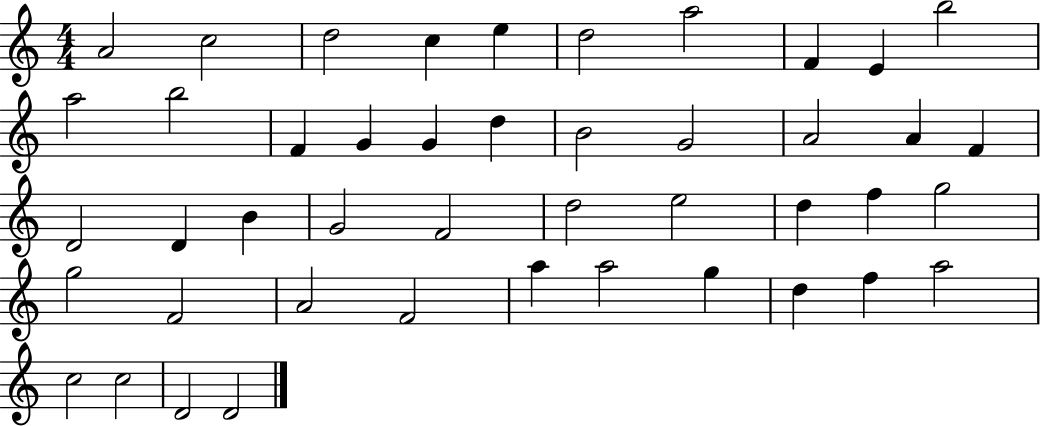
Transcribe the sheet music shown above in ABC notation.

X:1
T:
M:4/4
L:1/8
K:C
A4 c4 | d4 c2 e2 | d4 a4 | F2 E2 b4 |
a4 b4 | F2 G2 G2 d2 | B4 G4 | A4 A2 F2 |
D4 D2 B2 | G4 F4 | d4 e4 | d2 f2 g4 |
g4 F4 | A4 F4 | a2 a4 g2 | d2 f2 a4 |
c4 c4 | D4 D4 |]